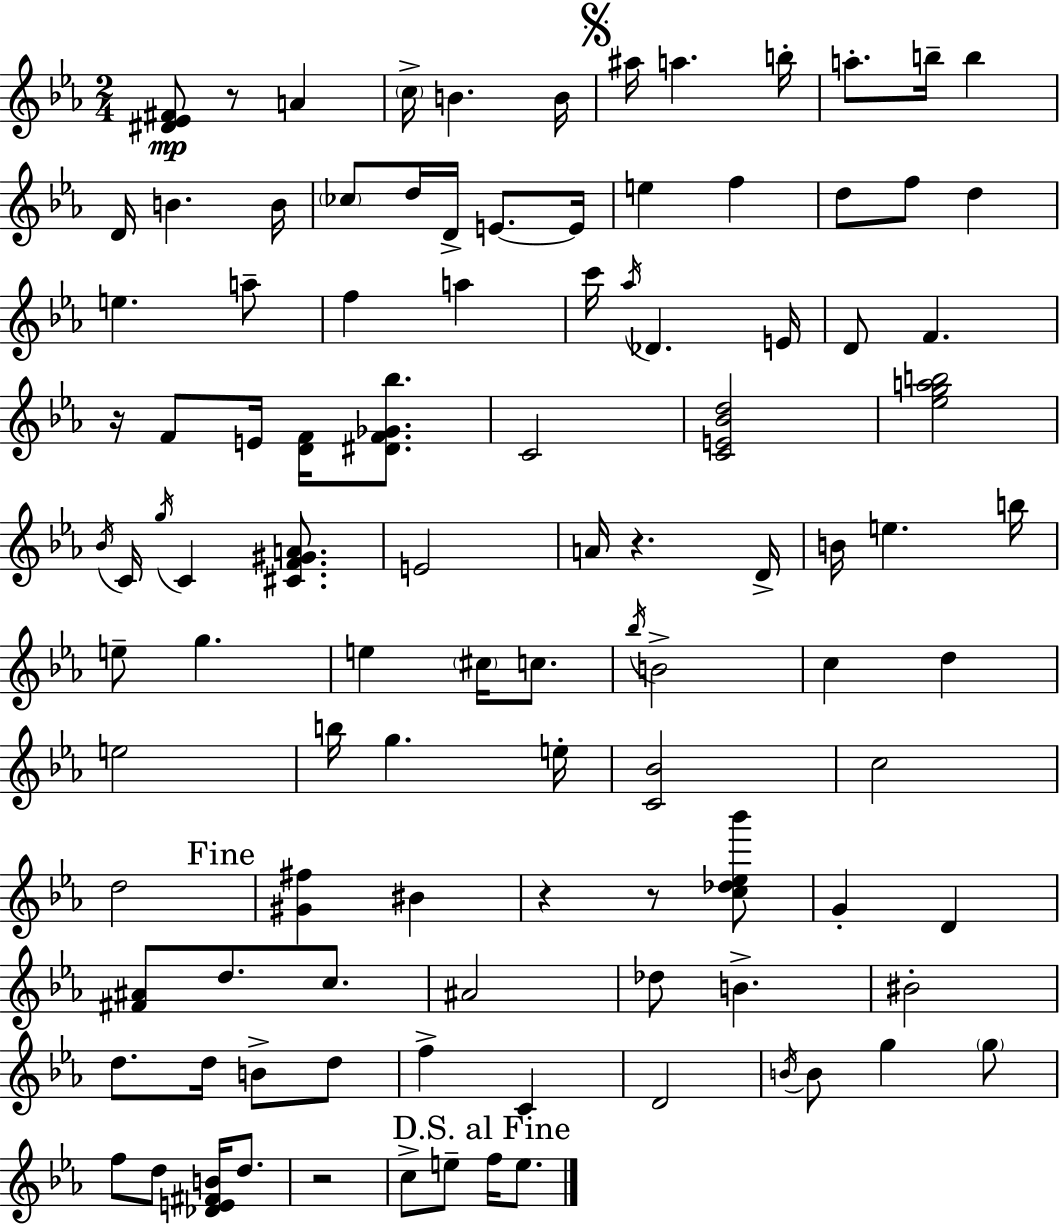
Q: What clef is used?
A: treble